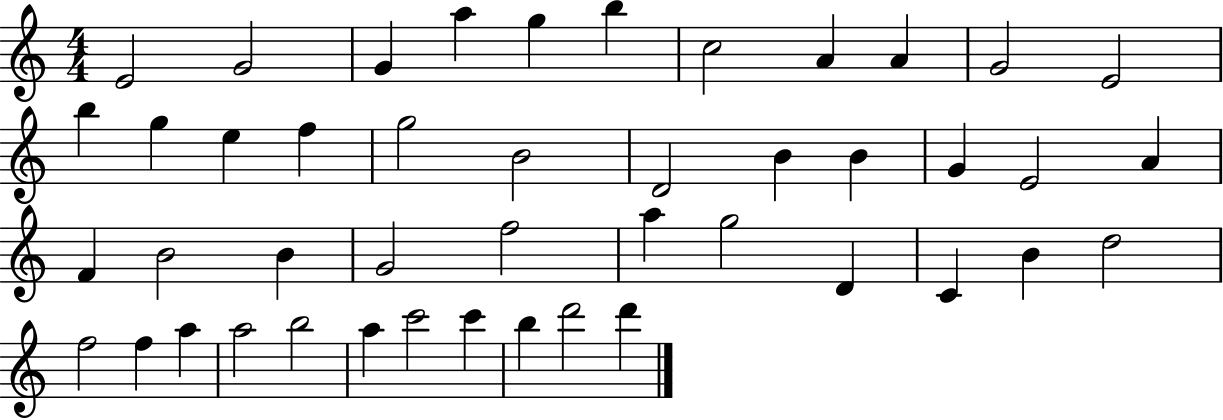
E4/h G4/h G4/q A5/q G5/q B5/q C5/h A4/q A4/q G4/h E4/h B5/q G5/q E5/q F5/q G5/h B4/h D4/h B4/q B4/q G4/q E4/h A4/q F4/q B4/h B4/q G4/h F5/h A5/q G5/h D4/q C4/q B4/q D5/h F5/h F5/q A5/q A5/h B5/h A5/q C6/h C6/q B5/q D6/h D6/q